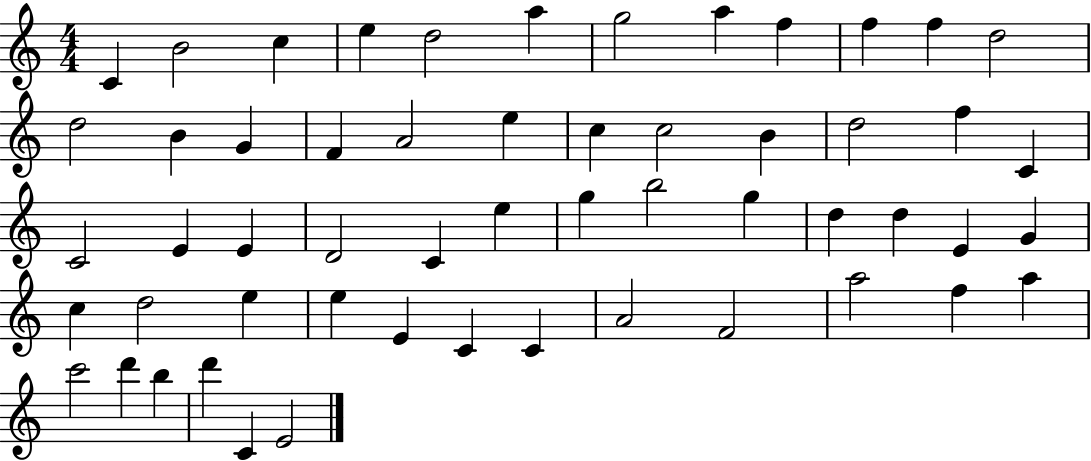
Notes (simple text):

C4/q B4/h C5/q E5/q D5/h A5/q G5/h A5/q F5/q F5/q F5/q D5/h D5/h B4/q G4/q F4/q A4/h E5/q C5/q C5/h B4/q D5/h F5/q C4/q C4/h E4/q E4/q D4/h C4/q E5/q G5/q B5/h G5/q D5/q D5/q E4/q G4/q C5/q D5/h E5/q E5/q E4/q C4/q C4/q A4/h F4/h A5/h F5/q A5/q C6/h D6/q B5/q D6/q C4/q E4/h